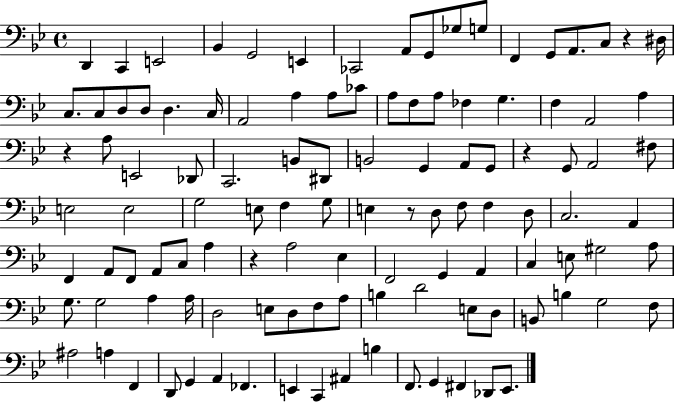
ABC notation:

X:1
T:
M:C
L:1/8
K:Bb clef=bass
D,,2 C,,2 =E,,4 | B,,2 G,,4 =E,,2 | _C,,4 A,, G,, _G, =G, | F,,2 G,, A,,3/2 C, z2 ^D,/2 |
C,3/2 C, D, D, D,3 C,/2 | A,,4 A,2 A, _C | A, F, A, _F,2 G,3 | F,2 A,,4 A,2 |
z2 A, =E,,4 _D,, | C,,6 =B,, ^D,, | =B,,4 G,,2 A,, G,, | z2 G,, A,,4 ^F, |
=E,4 =E,4 | G,4 =E, F,2 G, | =E,2 z D, F, F,2 D, | C,6 A,,2 |
F,,2 A,, F,, A,, C, A,2 | z2 A,4 E,2 | F,,4 G,,2 A,,2 | C,2 =E, ^G,4 A, |
G,3/2 G,4 A,2 A,/2 | D,4 =E, D, F, A, | =B,2 D4 =E, D, | =B,, =B,2 G,4 F, |
^A,4 =A,2 F,,2 | D,, G,,2 A,,2 _F,,3 | =E,,2 C,,2 ^A,,2 =B,2 | F,,3/2 G,,2 ^F,,2 _D,, E,,3/2 |]